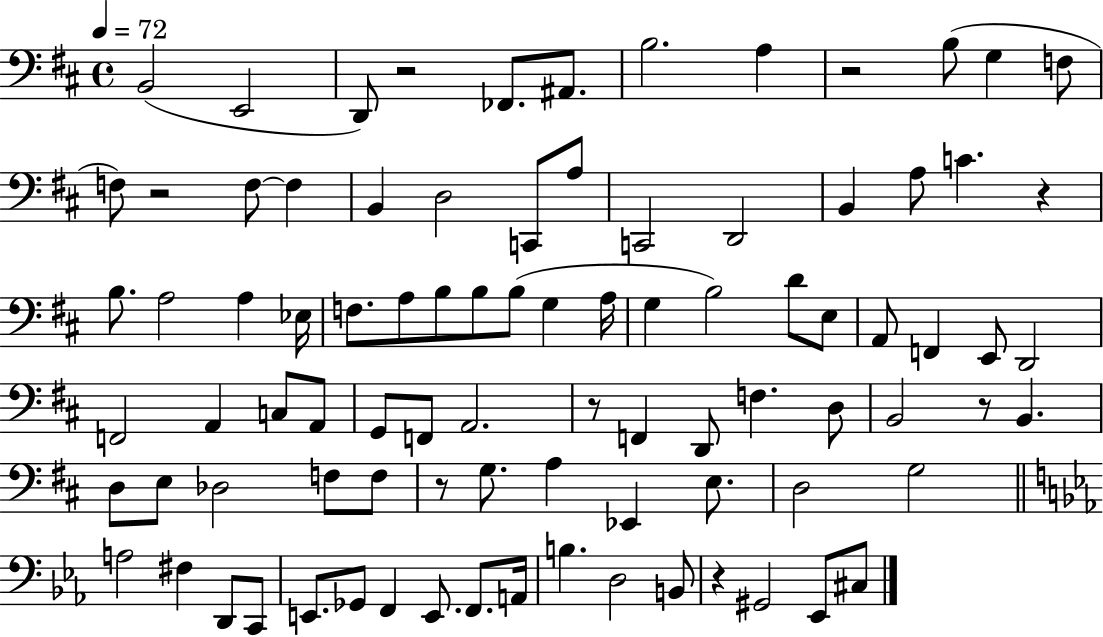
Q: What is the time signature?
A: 4/4